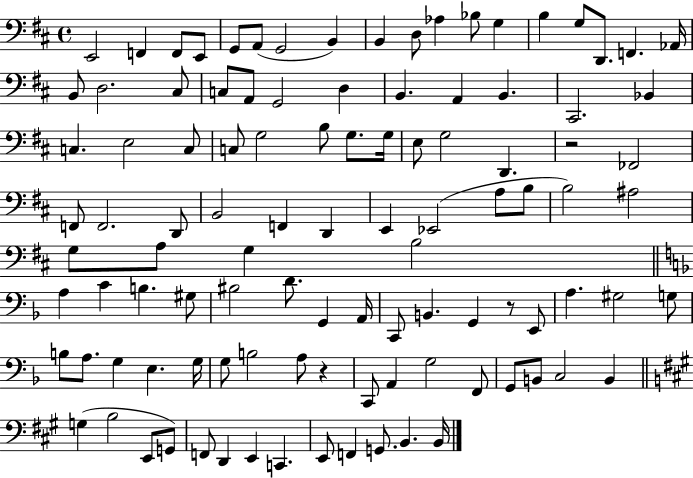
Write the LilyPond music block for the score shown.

{
  \clef bass
  \time 4/4
  \defaultTimeSignature
  \key d \major
  e,2 f,4 f,8 e,8 | g,8 a,8( g,2 b,4) | b,4 d8 aes4 bes8 g4 | b4 g8 d,8. f,4. aes,16 | \break b,8 d2. cis8 | c8 a,8 g,2 d4 | b,4. a,4 b,4. | cis,2. bes,4 | \break c4. e2 c8 | c8 g2 b8 g8. g16 | e8 g2 d,4. | r2 fes,2 | \break f,8 f,2. d,8 | b,2 f,4 d,4 | e,4 ees,2( a8 b8 | b2) ais2 | \break g8 a8 g4 b2 | \bar "||" \break \key f \major a4 c'4 b4. gis8 | bis2 d'8. g,4 a,16 | c,8 b,4. g,4 r8 e,8 | a4. gis2 g8 | \break b8 a8. g4 e4. g16 | g8 b2 a8 r4 | c,8 a,4 g2 f,8 | g,8 b,8 c2 b,4 | \break \bar "||" \break \key a \major g4( b2 e,8 g,8) | f,8 d,4 e,4 c,4. | e,8 f,4 g,8. b,4. b,16 | \bar "|."
}